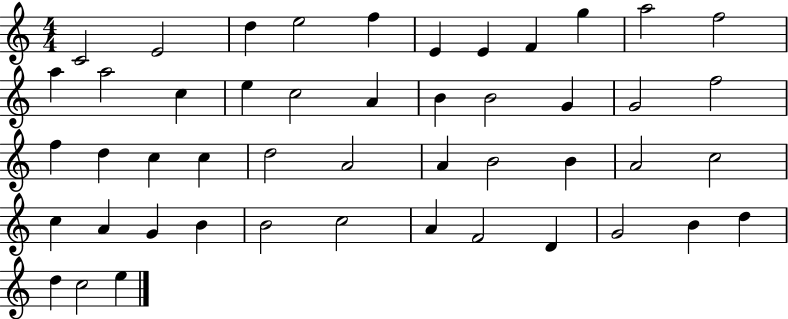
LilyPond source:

{
  \clef treble
  \numericTimeSignature
  \time 4/4
  \key c \major
  c'2 e'2 | d''4 e''2 f''4 | e'4 e'4 f'4 g''4 | a''2 f''2 | \break a''4 a''2 c''4 | e''4 c''2 a'4 | b'4 b'2 g'4 | g'2 f''2 | \break f''4 d''4 c''4 c''4 | d''2 a'2 | a'4 b'2 b'4 | a'2 c''2 | \break c''4 a'4 g'4 b'4 | b'2 c''2 | a'4 f'2 d'4 | g'2 b'4 d''4 | \break d''4 c''2 e''4 | \bar "|."
}